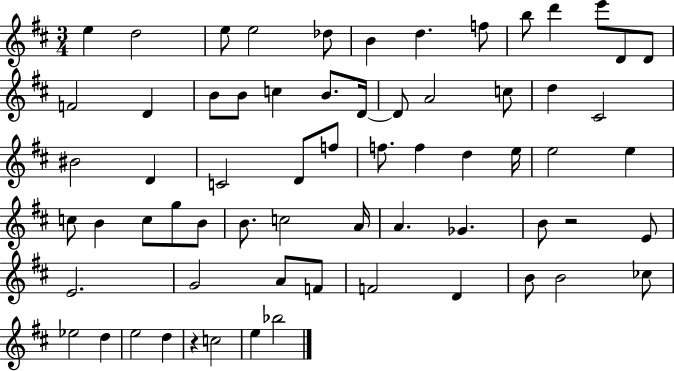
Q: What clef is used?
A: treble